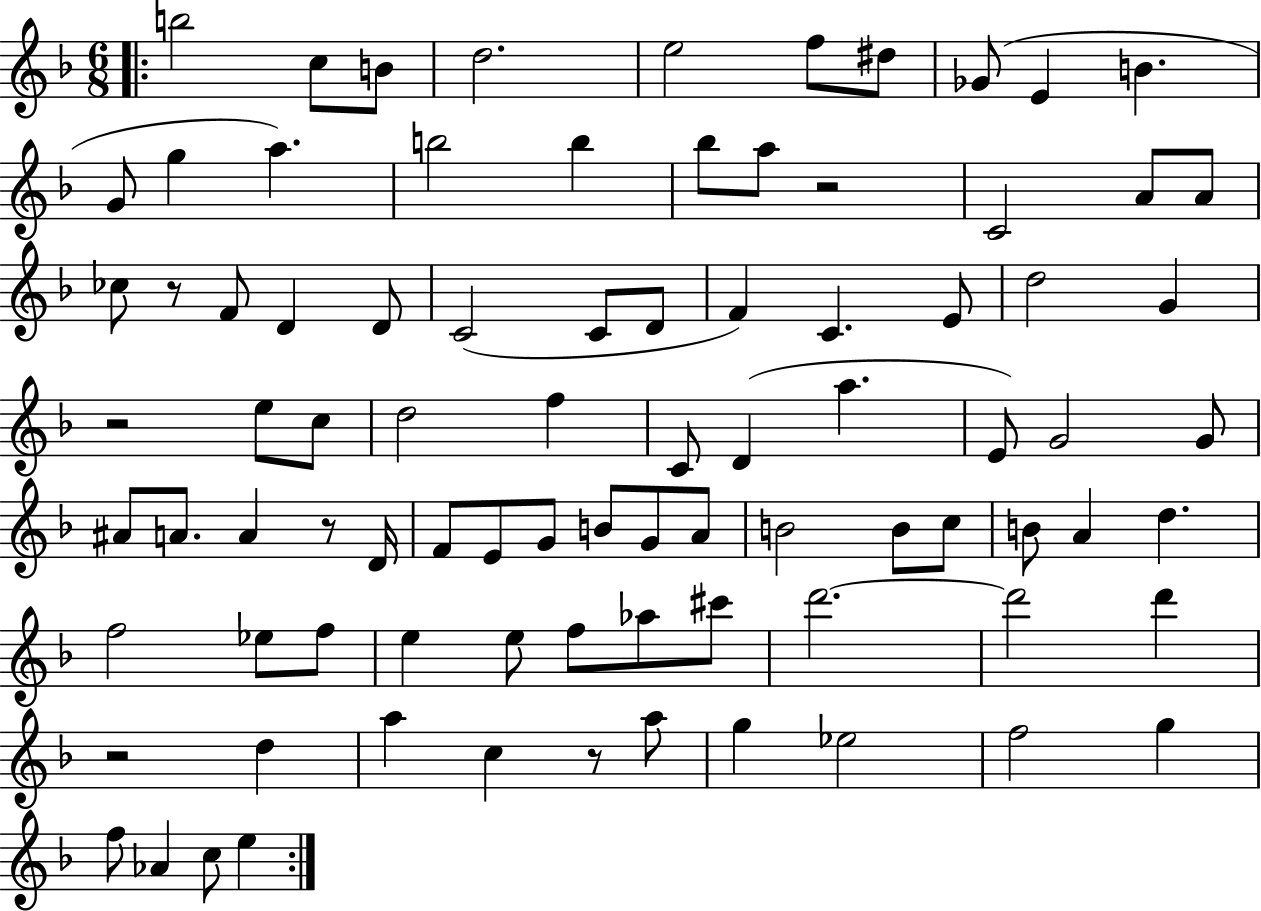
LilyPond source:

{
  \clef treble
  \numericTimeSignature
  \time 6/8
  \key f \major
  \repeat volta 2 { \bar ".|:" b''2 c''8 b'8 | d''2. | e''2 f''8 dis''8 | ges'8( e'4 b'4. | \break g'8 g''4 a''4.) | b''2 b''4 | bes''8 a''8 r2 | c'2 a'8 a'8 | \break ces''8 r8 f'8 d'4 d'8 | c'2( c'8 d'8 | f'4) c'4. e'8 | d''2 g'4 | \break r2 e''8 c''8 | d''2 f''4 | c'8 d'4( a''4. | e'8) g'2 g'8 | \break ais'8 a'8. a'4 r8 d'16 | f'8 e'8 g'8 b'8 g'8 a'8 | b'2 b'8 c''8 | b'8 a'4 d''4. | \break f''2 ees''8 f''8 | e''4 e''8 f''8 aes''8 cis'''8 | d'''2.~ | d'''2 d'''4 | \break r2 d''4 | a''4 c''4 r8 a''8 | g''4 ees''2 | f''2 g''4 | \break f''8 aes'4 c''8 e''4 | }
}